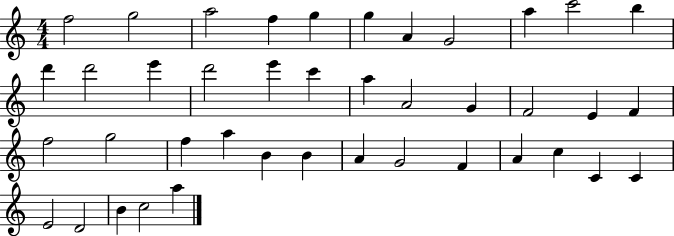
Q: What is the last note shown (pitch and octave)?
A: A5